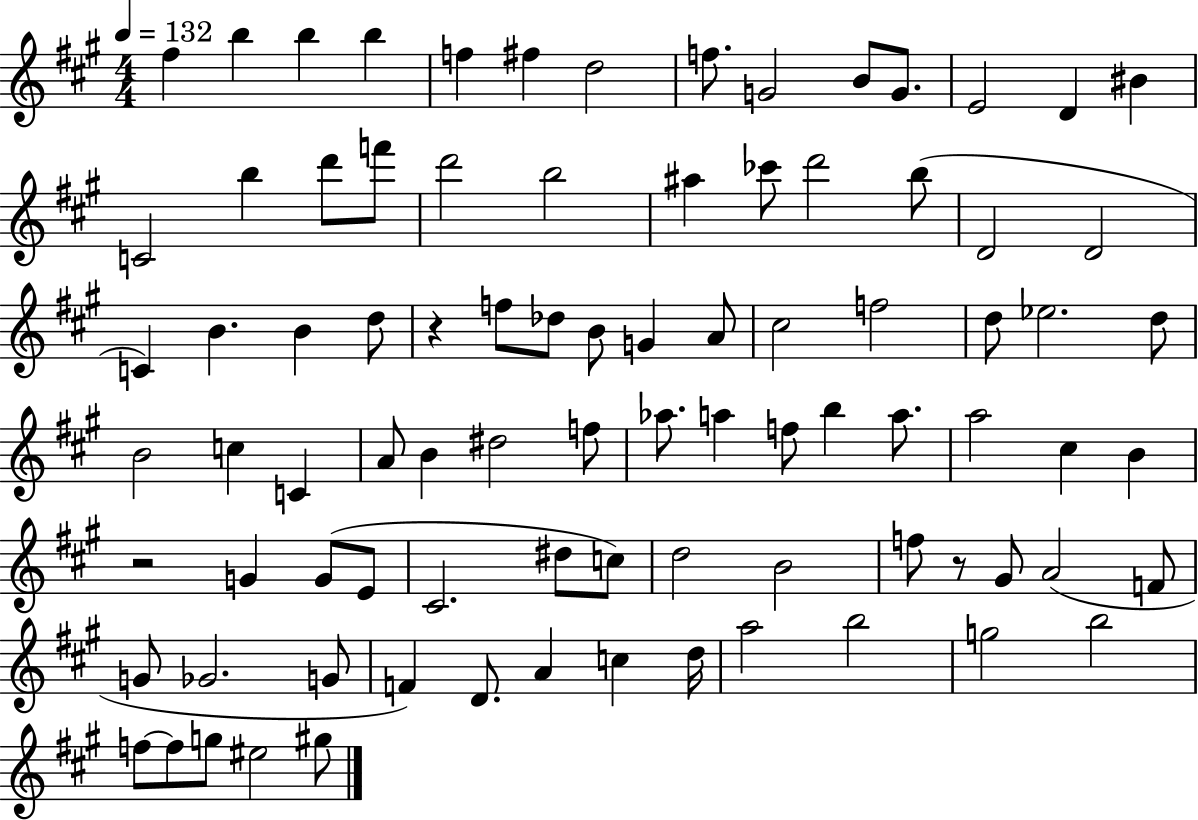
X:1
T:
M:4/4
L:1/8
Q:1/4=132
K:A
f2 b2 b2 b2 | =f2 ^f2 d4 | =f3/2 =G4 B =G3/2 | E4 D2 ^B2 |
=C4 b2 d' =f' | d'4 b4 | ^a2 _c' d'4 (b | D4 D4 |
=C2) B3 B2 d | z2 =f _d B =G2 A | c4 =f4 | d _e6 d |
B4 =c2 =C2 | A B2 ^d4 =f | _a3/2 =a2 =f b2 =a3/2 | a4 c2 B2 |
z4 =G2 (=G E | C6 ^d =c) | d4 B4 | =f z G (A4 =F |
=G _G6 =G | =F2) D3/2 A2 =c2 d/2 | a4 b4 | =g4 b4 |
=f- =f =g ^e4 ^g |]